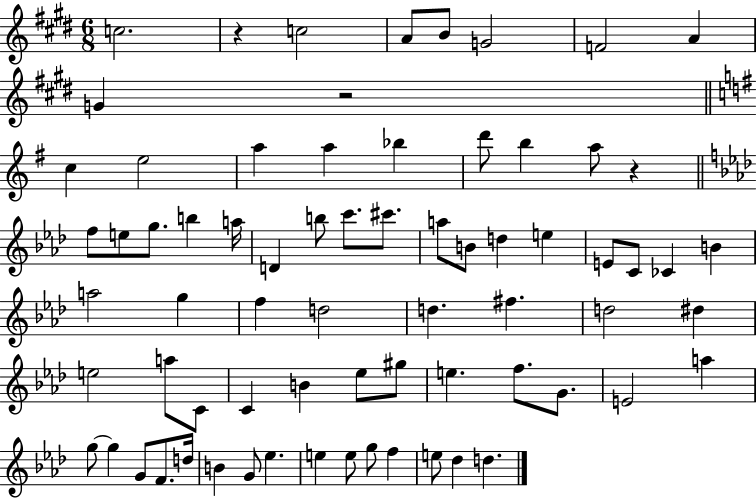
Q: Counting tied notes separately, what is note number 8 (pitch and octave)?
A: G4